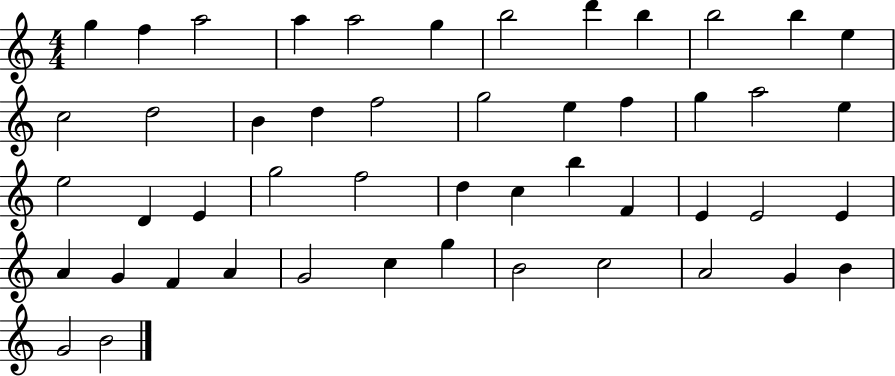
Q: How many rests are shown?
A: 0